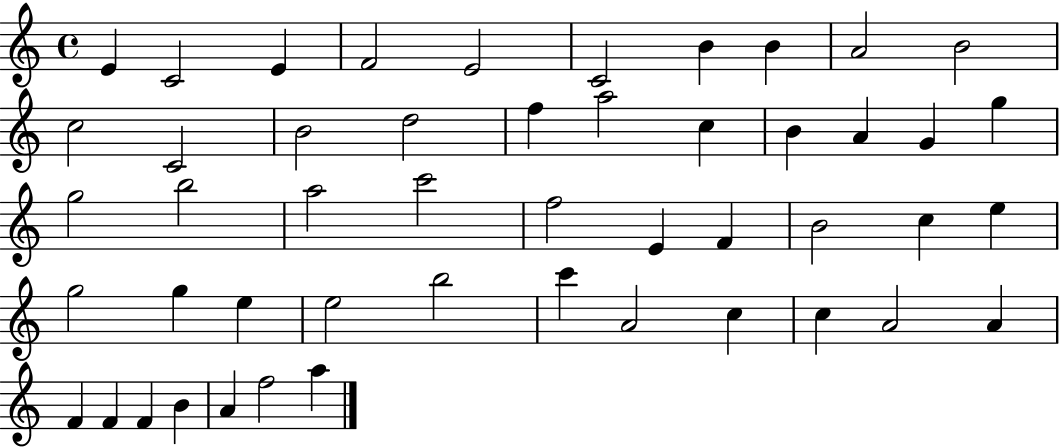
E4/q C4/h E4/q F4/h E4/h C4/h B4/q B4/q A4/h B4/h C5/h C4/h B4/h D5/h F5/q A5/h C5/q B4/q A4/q G4/q G5/q G5/h B5/h A5/h C6/h F5/h E4/q F4/q B4/h C5/q E5/q G5/h G5/q E5/q E5/h B5/h C6/q A4/h C5/q C5/q A4/h A4/q F4/q F4/q F4/q B4/q A4/q F5/h A5/q